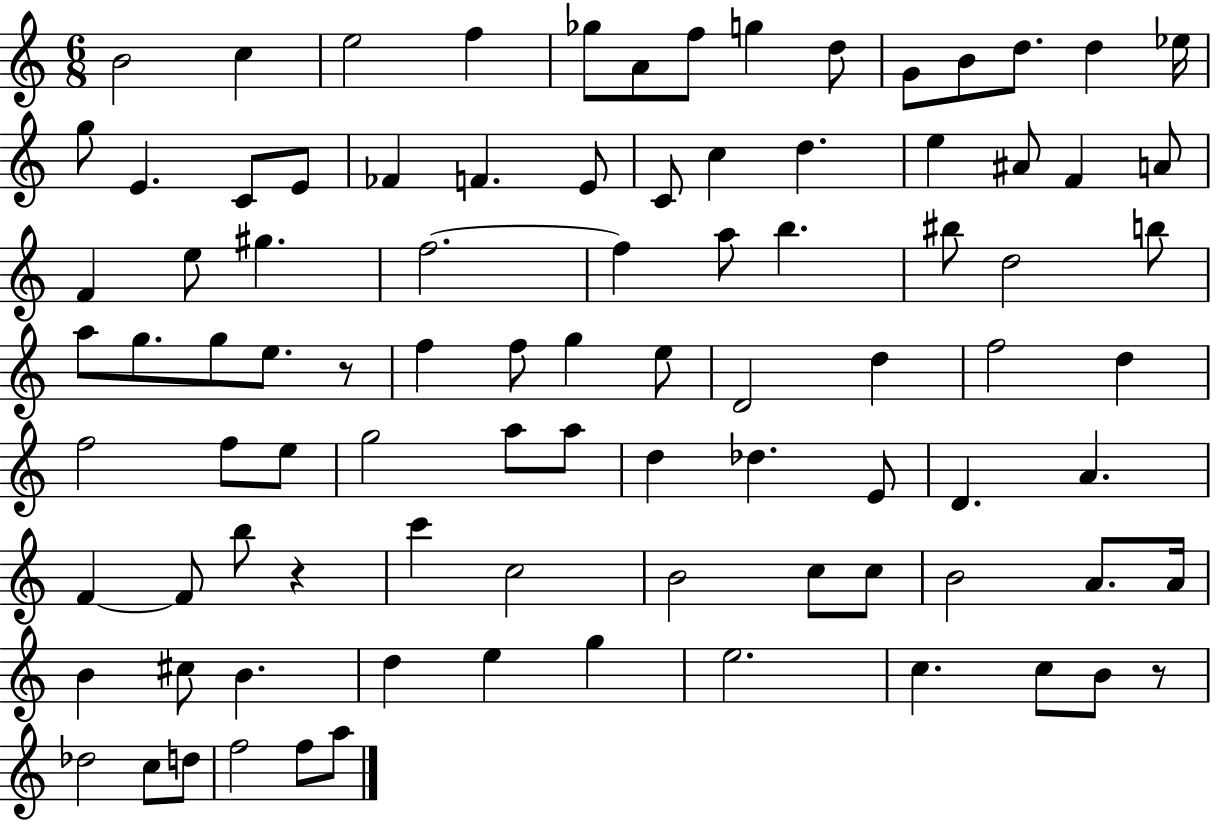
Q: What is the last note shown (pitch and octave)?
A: A5